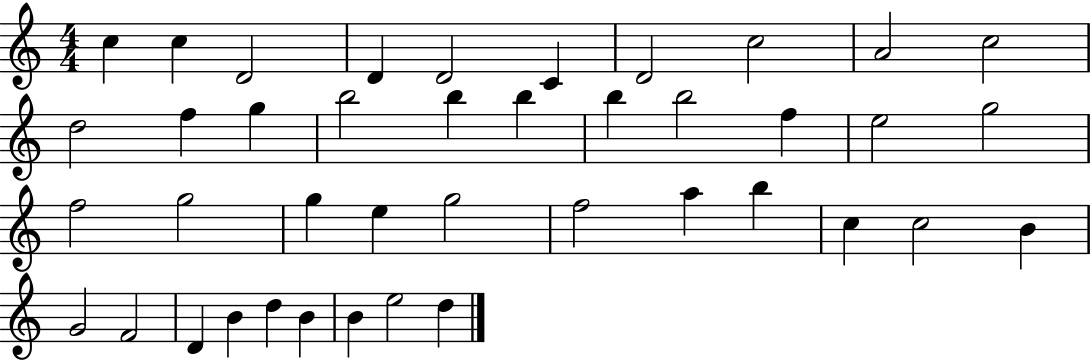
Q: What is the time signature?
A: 4/4